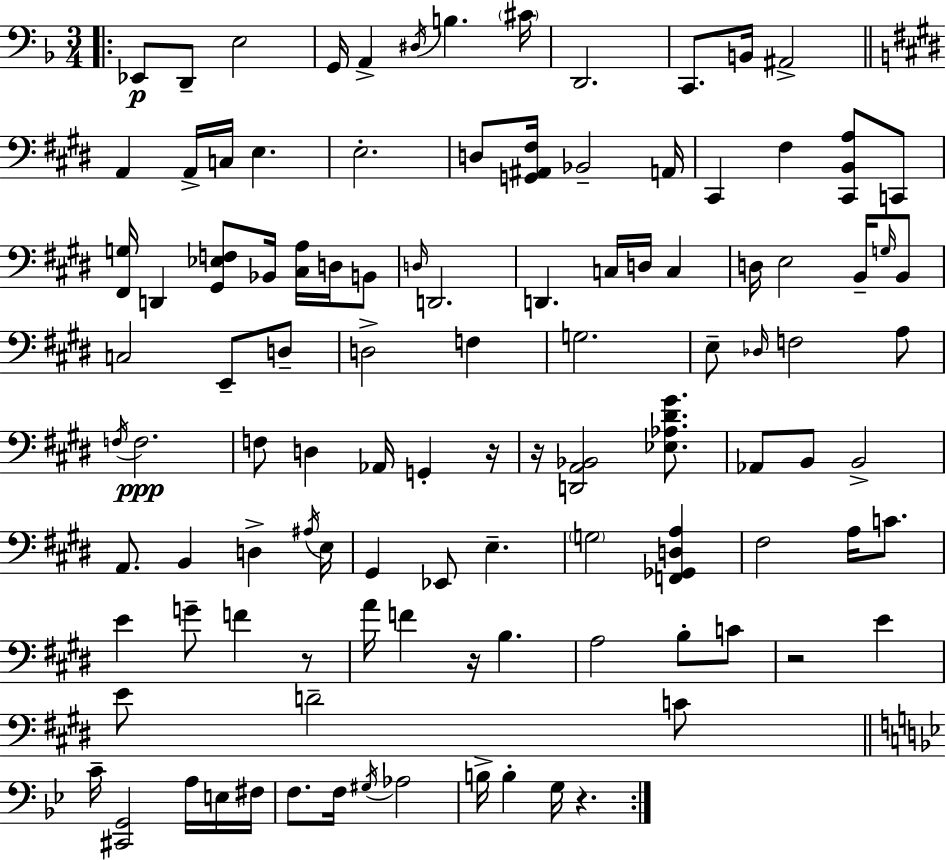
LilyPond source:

{
  \clef bass
  \numericTimeSignature
  \time 3/4
  \key d \minor
  \repeat volta 2 { \bar ".|:" ees,8\p d,8-- e2 | g,16 a,4-> \acciaccatura { dis16 } b4. \parenthesize cis'16 | d,2. | c,8. b,16 ais,2-> | \break \bar "||" \break \key e \major a,4 a,16-> c16 e4. | e2.-. | d8 <g, ais, fis>16 bes,2-- a,16 | cis,4 fis4 <cis, b, a>8 c,8 | \break <fis, g>16 d,4 <gis, ees f>8 bes,16 <cis a>16 d16 b,8 | \grace { d16 } d,2. | d,4. c16 d16 c4 | d16 e2 b,16-- \grace { g16 } b,8 | \break c2 e,8-- d8-- | d2-> f4 | g2. | e8-- \grace { des16 } f2 a8 | \break \acciaccatura { f16 } f2.\ppp | f8 d4 aes,16 g,4-. r16 | r16 <d, a, bes,>2 <ees aes dis' gis'>8. | aes,8 b,8 b,2-> | \break a,8. b,4 d4-> \acciaccatura { ais16 } e16 | gis,4 ees,8 e4.-- | \parenthesize g2 <f, ges, d a>4 | fis2 a16 c'8. | \break e'4 g'8-- f'4 r8 | a'16 f'4 r16 b4. | a2 b8-. c'8 | r2 e'4 | \break e'8 d'2-- c'8 | \bar "||" \break \key bes \major c'16-- <cis, g,>2 a16 e16 fis16 | f8. f16 \acciaccatura { gis16 } aes2 | b16-> b4-. g16 r4. | }
}